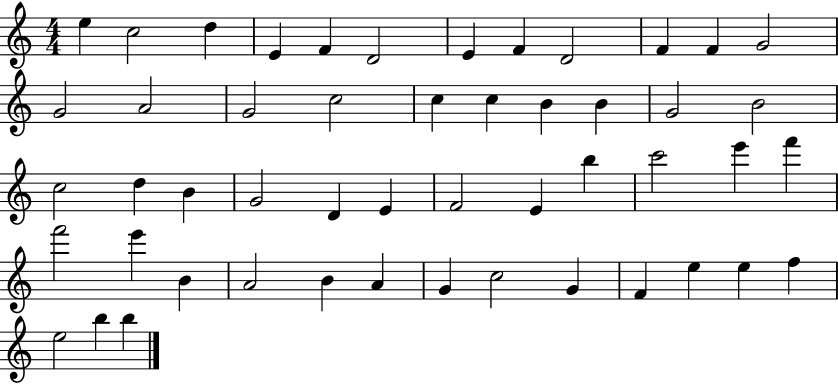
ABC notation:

X:1
T:
M:4/4
L:1/8
K:C
e2 c4 d2 | E2 F2 D4 | E2 F2 D4 | F2 F2 G4 |
G4 A4 | G4 c4 | c2 c2 B2 B2 | G4 B4 |
c4 d2 B2 | G4 D2 E2 | F4 E2 b2 | c'4 e'2 f'2 |
f'4 e'2 B2 | A4 B2 A2 | G2 c4 G2 | F2 e2 e2 f2 |
e4 b2 b2 |]